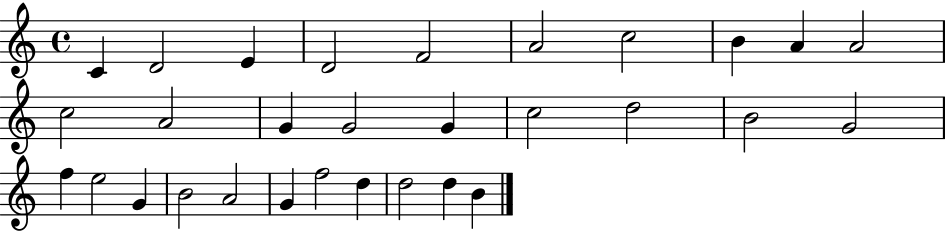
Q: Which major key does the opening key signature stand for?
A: C major